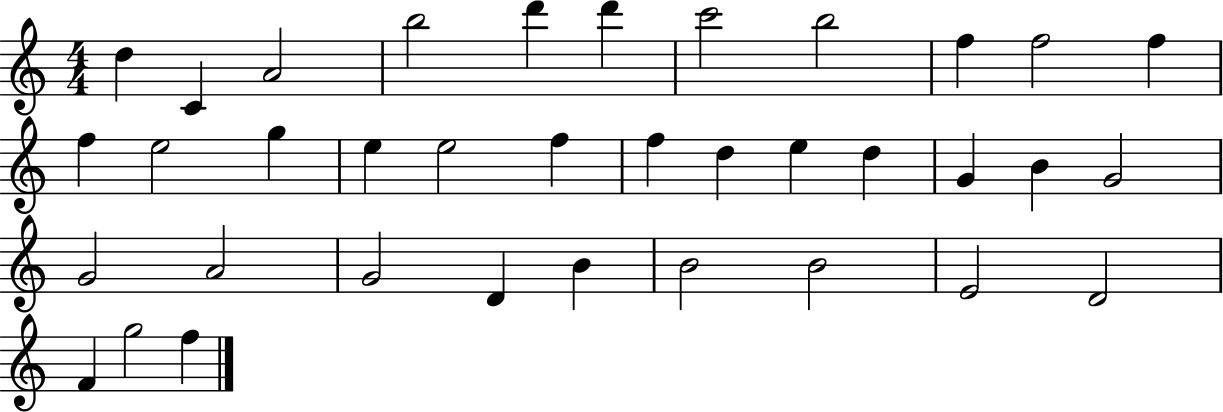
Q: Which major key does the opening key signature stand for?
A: C major